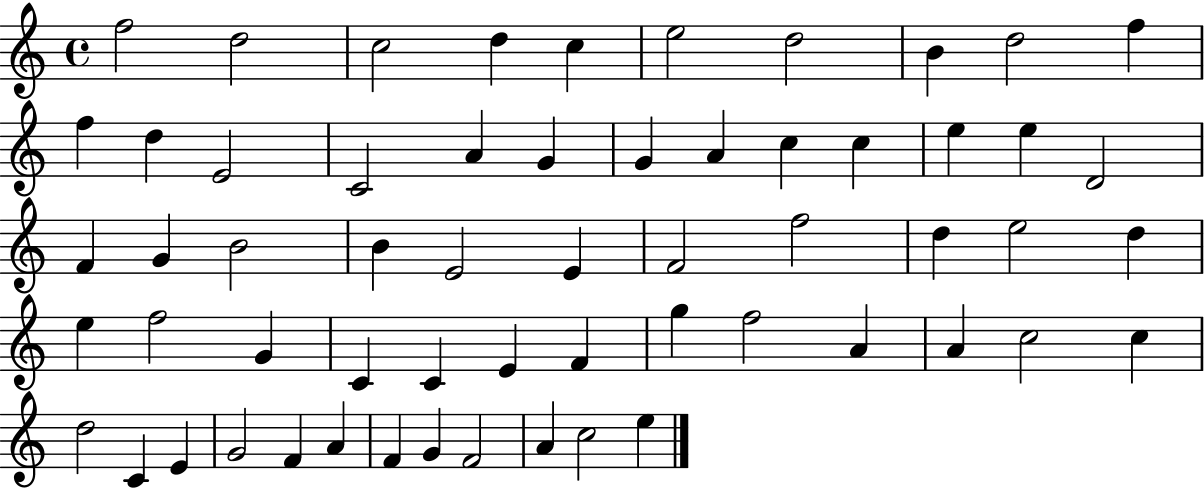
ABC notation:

X:1
T:
M:C
L:1/8
K:C
f4 d4 | c4 d2 c2 | e4 d4 | B2 d4 f2 |
f2 d2 E4 | C4 A2 G2 | G2 A2 c2 c2 | e2 e2 D4 |
F2 G2 B4 | B2 E4 E2 | F4 f4 | d2 e4 d2 |
e2 f4 G2 | C2 C2 E2 F2 | g2 f4 A2 | A2 c4 c2 |
d4 C2 E2 | G4 F2 A2 | F2 G2 F4 | A2 c4 e2 |]